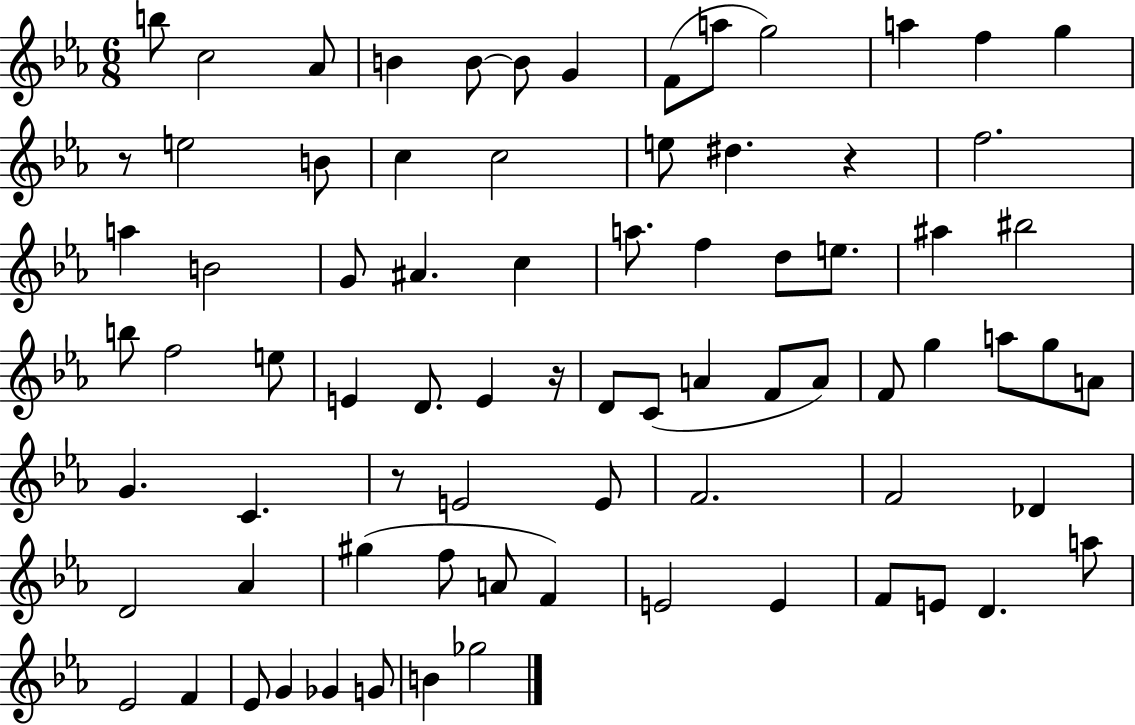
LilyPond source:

{
  \clef treble
  \numericTimeSignature
  \time 6/8
  \key ees \major
  b''8 c''2 aes'8 | b'4 b'8~ b'8 g'4 | f'8( a''8 g''2) | a''4 f''4 g''4 | \break r8 e''2 b'8 | c''4 c''2 | e''8 dis''4. r4 | f''2. | \break a''4 b'2 | g'8 ais'4. c''4 | a''8. f''4 d''8 e''8. | ais''4 bis''2 | \break b''8 f''2 e''8 | e'4 d'8. e'4 r16 | d'8 c'8( a'4 f'8 a'8) | f'8 g''4 a''8 g''8 a'8 | \break g'4. c'4. | r8 e'2 e'8 | f'2. | f'2 des'4 | \break d'2 aes'4 | gis''4( f''8 a'8 f'4) | e'2 e'4 | f'8 e'8 d'4. a''8 | \break ees'2 f'4 | ees'8 g'4 ges'4 g'8 | b'4 ges''2 | \bar "|."
}